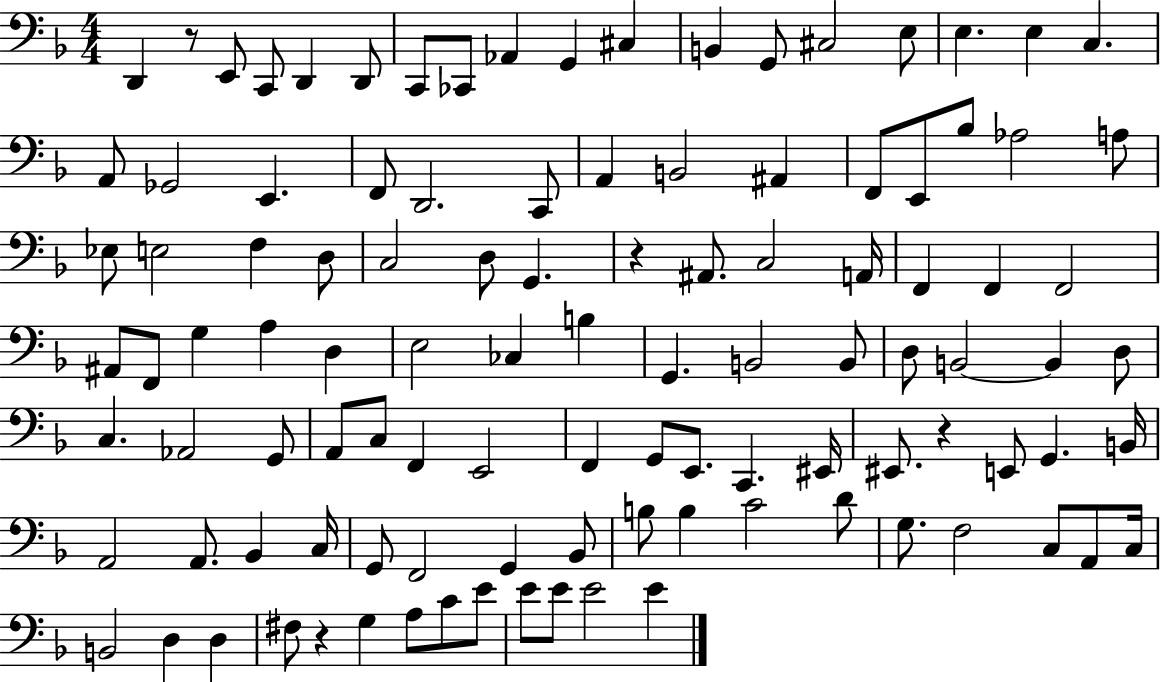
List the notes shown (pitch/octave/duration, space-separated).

D2/q R/e E2/e C2/e D2/q D2/e C2/e Cb2/e Ab2/q G2/q C#3/q B2/q G2/e C#3/h E3/e E3/q. E3/q C3/q. A2/e Gb2/h E2/q. F2/e D2/h. C2/e A2/q B2/h A#2/q F2/e E2/e Bb3/e Ab3/h A3/e Eb3/e E3/h F3/q D3/e C3/h D3/e G2/q. R/q A#2/e. C3/h A2/s F2/q F2/q F2/h A#2/e F2/e G3/q A3/q D3/q E3/h Cb3/q B3/q G2/q. B2/h B2/e D3/e B2/h B2/q D3/e C3/q. Ab2/h G2/e A2/e C3/e F2/q E2/h F2/q G2/e E2/e. C2/q. E#2/s E#2/e. R/q E2/e G2/q. B2/s A2/h A2/e. Bb2/q C3/s G2/e F2/h G2/q Bb2/e B3/e B3/q C4/h D4/e G3/e. F3/h C3/e A2/e C3/s B2/h D3/q D3/q F#3/e R/q G3/q A3/e C4/e E4/e E4/e E4/e E4/h E4/q